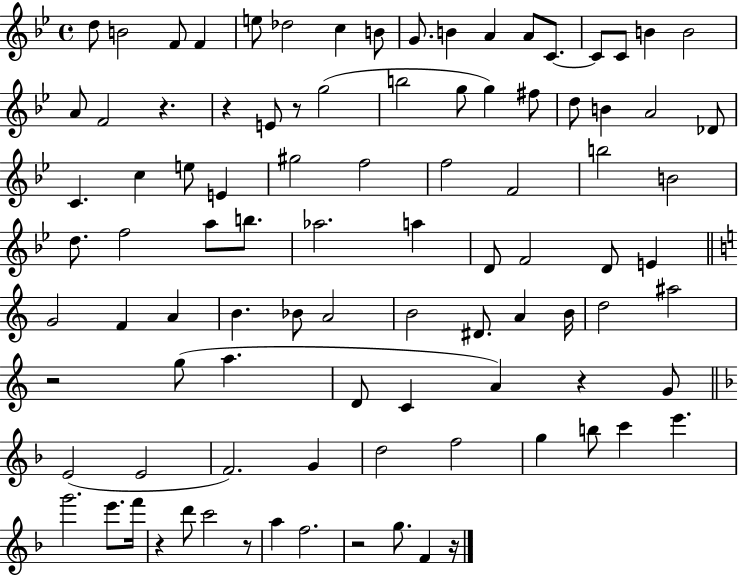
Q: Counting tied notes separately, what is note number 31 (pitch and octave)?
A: C5